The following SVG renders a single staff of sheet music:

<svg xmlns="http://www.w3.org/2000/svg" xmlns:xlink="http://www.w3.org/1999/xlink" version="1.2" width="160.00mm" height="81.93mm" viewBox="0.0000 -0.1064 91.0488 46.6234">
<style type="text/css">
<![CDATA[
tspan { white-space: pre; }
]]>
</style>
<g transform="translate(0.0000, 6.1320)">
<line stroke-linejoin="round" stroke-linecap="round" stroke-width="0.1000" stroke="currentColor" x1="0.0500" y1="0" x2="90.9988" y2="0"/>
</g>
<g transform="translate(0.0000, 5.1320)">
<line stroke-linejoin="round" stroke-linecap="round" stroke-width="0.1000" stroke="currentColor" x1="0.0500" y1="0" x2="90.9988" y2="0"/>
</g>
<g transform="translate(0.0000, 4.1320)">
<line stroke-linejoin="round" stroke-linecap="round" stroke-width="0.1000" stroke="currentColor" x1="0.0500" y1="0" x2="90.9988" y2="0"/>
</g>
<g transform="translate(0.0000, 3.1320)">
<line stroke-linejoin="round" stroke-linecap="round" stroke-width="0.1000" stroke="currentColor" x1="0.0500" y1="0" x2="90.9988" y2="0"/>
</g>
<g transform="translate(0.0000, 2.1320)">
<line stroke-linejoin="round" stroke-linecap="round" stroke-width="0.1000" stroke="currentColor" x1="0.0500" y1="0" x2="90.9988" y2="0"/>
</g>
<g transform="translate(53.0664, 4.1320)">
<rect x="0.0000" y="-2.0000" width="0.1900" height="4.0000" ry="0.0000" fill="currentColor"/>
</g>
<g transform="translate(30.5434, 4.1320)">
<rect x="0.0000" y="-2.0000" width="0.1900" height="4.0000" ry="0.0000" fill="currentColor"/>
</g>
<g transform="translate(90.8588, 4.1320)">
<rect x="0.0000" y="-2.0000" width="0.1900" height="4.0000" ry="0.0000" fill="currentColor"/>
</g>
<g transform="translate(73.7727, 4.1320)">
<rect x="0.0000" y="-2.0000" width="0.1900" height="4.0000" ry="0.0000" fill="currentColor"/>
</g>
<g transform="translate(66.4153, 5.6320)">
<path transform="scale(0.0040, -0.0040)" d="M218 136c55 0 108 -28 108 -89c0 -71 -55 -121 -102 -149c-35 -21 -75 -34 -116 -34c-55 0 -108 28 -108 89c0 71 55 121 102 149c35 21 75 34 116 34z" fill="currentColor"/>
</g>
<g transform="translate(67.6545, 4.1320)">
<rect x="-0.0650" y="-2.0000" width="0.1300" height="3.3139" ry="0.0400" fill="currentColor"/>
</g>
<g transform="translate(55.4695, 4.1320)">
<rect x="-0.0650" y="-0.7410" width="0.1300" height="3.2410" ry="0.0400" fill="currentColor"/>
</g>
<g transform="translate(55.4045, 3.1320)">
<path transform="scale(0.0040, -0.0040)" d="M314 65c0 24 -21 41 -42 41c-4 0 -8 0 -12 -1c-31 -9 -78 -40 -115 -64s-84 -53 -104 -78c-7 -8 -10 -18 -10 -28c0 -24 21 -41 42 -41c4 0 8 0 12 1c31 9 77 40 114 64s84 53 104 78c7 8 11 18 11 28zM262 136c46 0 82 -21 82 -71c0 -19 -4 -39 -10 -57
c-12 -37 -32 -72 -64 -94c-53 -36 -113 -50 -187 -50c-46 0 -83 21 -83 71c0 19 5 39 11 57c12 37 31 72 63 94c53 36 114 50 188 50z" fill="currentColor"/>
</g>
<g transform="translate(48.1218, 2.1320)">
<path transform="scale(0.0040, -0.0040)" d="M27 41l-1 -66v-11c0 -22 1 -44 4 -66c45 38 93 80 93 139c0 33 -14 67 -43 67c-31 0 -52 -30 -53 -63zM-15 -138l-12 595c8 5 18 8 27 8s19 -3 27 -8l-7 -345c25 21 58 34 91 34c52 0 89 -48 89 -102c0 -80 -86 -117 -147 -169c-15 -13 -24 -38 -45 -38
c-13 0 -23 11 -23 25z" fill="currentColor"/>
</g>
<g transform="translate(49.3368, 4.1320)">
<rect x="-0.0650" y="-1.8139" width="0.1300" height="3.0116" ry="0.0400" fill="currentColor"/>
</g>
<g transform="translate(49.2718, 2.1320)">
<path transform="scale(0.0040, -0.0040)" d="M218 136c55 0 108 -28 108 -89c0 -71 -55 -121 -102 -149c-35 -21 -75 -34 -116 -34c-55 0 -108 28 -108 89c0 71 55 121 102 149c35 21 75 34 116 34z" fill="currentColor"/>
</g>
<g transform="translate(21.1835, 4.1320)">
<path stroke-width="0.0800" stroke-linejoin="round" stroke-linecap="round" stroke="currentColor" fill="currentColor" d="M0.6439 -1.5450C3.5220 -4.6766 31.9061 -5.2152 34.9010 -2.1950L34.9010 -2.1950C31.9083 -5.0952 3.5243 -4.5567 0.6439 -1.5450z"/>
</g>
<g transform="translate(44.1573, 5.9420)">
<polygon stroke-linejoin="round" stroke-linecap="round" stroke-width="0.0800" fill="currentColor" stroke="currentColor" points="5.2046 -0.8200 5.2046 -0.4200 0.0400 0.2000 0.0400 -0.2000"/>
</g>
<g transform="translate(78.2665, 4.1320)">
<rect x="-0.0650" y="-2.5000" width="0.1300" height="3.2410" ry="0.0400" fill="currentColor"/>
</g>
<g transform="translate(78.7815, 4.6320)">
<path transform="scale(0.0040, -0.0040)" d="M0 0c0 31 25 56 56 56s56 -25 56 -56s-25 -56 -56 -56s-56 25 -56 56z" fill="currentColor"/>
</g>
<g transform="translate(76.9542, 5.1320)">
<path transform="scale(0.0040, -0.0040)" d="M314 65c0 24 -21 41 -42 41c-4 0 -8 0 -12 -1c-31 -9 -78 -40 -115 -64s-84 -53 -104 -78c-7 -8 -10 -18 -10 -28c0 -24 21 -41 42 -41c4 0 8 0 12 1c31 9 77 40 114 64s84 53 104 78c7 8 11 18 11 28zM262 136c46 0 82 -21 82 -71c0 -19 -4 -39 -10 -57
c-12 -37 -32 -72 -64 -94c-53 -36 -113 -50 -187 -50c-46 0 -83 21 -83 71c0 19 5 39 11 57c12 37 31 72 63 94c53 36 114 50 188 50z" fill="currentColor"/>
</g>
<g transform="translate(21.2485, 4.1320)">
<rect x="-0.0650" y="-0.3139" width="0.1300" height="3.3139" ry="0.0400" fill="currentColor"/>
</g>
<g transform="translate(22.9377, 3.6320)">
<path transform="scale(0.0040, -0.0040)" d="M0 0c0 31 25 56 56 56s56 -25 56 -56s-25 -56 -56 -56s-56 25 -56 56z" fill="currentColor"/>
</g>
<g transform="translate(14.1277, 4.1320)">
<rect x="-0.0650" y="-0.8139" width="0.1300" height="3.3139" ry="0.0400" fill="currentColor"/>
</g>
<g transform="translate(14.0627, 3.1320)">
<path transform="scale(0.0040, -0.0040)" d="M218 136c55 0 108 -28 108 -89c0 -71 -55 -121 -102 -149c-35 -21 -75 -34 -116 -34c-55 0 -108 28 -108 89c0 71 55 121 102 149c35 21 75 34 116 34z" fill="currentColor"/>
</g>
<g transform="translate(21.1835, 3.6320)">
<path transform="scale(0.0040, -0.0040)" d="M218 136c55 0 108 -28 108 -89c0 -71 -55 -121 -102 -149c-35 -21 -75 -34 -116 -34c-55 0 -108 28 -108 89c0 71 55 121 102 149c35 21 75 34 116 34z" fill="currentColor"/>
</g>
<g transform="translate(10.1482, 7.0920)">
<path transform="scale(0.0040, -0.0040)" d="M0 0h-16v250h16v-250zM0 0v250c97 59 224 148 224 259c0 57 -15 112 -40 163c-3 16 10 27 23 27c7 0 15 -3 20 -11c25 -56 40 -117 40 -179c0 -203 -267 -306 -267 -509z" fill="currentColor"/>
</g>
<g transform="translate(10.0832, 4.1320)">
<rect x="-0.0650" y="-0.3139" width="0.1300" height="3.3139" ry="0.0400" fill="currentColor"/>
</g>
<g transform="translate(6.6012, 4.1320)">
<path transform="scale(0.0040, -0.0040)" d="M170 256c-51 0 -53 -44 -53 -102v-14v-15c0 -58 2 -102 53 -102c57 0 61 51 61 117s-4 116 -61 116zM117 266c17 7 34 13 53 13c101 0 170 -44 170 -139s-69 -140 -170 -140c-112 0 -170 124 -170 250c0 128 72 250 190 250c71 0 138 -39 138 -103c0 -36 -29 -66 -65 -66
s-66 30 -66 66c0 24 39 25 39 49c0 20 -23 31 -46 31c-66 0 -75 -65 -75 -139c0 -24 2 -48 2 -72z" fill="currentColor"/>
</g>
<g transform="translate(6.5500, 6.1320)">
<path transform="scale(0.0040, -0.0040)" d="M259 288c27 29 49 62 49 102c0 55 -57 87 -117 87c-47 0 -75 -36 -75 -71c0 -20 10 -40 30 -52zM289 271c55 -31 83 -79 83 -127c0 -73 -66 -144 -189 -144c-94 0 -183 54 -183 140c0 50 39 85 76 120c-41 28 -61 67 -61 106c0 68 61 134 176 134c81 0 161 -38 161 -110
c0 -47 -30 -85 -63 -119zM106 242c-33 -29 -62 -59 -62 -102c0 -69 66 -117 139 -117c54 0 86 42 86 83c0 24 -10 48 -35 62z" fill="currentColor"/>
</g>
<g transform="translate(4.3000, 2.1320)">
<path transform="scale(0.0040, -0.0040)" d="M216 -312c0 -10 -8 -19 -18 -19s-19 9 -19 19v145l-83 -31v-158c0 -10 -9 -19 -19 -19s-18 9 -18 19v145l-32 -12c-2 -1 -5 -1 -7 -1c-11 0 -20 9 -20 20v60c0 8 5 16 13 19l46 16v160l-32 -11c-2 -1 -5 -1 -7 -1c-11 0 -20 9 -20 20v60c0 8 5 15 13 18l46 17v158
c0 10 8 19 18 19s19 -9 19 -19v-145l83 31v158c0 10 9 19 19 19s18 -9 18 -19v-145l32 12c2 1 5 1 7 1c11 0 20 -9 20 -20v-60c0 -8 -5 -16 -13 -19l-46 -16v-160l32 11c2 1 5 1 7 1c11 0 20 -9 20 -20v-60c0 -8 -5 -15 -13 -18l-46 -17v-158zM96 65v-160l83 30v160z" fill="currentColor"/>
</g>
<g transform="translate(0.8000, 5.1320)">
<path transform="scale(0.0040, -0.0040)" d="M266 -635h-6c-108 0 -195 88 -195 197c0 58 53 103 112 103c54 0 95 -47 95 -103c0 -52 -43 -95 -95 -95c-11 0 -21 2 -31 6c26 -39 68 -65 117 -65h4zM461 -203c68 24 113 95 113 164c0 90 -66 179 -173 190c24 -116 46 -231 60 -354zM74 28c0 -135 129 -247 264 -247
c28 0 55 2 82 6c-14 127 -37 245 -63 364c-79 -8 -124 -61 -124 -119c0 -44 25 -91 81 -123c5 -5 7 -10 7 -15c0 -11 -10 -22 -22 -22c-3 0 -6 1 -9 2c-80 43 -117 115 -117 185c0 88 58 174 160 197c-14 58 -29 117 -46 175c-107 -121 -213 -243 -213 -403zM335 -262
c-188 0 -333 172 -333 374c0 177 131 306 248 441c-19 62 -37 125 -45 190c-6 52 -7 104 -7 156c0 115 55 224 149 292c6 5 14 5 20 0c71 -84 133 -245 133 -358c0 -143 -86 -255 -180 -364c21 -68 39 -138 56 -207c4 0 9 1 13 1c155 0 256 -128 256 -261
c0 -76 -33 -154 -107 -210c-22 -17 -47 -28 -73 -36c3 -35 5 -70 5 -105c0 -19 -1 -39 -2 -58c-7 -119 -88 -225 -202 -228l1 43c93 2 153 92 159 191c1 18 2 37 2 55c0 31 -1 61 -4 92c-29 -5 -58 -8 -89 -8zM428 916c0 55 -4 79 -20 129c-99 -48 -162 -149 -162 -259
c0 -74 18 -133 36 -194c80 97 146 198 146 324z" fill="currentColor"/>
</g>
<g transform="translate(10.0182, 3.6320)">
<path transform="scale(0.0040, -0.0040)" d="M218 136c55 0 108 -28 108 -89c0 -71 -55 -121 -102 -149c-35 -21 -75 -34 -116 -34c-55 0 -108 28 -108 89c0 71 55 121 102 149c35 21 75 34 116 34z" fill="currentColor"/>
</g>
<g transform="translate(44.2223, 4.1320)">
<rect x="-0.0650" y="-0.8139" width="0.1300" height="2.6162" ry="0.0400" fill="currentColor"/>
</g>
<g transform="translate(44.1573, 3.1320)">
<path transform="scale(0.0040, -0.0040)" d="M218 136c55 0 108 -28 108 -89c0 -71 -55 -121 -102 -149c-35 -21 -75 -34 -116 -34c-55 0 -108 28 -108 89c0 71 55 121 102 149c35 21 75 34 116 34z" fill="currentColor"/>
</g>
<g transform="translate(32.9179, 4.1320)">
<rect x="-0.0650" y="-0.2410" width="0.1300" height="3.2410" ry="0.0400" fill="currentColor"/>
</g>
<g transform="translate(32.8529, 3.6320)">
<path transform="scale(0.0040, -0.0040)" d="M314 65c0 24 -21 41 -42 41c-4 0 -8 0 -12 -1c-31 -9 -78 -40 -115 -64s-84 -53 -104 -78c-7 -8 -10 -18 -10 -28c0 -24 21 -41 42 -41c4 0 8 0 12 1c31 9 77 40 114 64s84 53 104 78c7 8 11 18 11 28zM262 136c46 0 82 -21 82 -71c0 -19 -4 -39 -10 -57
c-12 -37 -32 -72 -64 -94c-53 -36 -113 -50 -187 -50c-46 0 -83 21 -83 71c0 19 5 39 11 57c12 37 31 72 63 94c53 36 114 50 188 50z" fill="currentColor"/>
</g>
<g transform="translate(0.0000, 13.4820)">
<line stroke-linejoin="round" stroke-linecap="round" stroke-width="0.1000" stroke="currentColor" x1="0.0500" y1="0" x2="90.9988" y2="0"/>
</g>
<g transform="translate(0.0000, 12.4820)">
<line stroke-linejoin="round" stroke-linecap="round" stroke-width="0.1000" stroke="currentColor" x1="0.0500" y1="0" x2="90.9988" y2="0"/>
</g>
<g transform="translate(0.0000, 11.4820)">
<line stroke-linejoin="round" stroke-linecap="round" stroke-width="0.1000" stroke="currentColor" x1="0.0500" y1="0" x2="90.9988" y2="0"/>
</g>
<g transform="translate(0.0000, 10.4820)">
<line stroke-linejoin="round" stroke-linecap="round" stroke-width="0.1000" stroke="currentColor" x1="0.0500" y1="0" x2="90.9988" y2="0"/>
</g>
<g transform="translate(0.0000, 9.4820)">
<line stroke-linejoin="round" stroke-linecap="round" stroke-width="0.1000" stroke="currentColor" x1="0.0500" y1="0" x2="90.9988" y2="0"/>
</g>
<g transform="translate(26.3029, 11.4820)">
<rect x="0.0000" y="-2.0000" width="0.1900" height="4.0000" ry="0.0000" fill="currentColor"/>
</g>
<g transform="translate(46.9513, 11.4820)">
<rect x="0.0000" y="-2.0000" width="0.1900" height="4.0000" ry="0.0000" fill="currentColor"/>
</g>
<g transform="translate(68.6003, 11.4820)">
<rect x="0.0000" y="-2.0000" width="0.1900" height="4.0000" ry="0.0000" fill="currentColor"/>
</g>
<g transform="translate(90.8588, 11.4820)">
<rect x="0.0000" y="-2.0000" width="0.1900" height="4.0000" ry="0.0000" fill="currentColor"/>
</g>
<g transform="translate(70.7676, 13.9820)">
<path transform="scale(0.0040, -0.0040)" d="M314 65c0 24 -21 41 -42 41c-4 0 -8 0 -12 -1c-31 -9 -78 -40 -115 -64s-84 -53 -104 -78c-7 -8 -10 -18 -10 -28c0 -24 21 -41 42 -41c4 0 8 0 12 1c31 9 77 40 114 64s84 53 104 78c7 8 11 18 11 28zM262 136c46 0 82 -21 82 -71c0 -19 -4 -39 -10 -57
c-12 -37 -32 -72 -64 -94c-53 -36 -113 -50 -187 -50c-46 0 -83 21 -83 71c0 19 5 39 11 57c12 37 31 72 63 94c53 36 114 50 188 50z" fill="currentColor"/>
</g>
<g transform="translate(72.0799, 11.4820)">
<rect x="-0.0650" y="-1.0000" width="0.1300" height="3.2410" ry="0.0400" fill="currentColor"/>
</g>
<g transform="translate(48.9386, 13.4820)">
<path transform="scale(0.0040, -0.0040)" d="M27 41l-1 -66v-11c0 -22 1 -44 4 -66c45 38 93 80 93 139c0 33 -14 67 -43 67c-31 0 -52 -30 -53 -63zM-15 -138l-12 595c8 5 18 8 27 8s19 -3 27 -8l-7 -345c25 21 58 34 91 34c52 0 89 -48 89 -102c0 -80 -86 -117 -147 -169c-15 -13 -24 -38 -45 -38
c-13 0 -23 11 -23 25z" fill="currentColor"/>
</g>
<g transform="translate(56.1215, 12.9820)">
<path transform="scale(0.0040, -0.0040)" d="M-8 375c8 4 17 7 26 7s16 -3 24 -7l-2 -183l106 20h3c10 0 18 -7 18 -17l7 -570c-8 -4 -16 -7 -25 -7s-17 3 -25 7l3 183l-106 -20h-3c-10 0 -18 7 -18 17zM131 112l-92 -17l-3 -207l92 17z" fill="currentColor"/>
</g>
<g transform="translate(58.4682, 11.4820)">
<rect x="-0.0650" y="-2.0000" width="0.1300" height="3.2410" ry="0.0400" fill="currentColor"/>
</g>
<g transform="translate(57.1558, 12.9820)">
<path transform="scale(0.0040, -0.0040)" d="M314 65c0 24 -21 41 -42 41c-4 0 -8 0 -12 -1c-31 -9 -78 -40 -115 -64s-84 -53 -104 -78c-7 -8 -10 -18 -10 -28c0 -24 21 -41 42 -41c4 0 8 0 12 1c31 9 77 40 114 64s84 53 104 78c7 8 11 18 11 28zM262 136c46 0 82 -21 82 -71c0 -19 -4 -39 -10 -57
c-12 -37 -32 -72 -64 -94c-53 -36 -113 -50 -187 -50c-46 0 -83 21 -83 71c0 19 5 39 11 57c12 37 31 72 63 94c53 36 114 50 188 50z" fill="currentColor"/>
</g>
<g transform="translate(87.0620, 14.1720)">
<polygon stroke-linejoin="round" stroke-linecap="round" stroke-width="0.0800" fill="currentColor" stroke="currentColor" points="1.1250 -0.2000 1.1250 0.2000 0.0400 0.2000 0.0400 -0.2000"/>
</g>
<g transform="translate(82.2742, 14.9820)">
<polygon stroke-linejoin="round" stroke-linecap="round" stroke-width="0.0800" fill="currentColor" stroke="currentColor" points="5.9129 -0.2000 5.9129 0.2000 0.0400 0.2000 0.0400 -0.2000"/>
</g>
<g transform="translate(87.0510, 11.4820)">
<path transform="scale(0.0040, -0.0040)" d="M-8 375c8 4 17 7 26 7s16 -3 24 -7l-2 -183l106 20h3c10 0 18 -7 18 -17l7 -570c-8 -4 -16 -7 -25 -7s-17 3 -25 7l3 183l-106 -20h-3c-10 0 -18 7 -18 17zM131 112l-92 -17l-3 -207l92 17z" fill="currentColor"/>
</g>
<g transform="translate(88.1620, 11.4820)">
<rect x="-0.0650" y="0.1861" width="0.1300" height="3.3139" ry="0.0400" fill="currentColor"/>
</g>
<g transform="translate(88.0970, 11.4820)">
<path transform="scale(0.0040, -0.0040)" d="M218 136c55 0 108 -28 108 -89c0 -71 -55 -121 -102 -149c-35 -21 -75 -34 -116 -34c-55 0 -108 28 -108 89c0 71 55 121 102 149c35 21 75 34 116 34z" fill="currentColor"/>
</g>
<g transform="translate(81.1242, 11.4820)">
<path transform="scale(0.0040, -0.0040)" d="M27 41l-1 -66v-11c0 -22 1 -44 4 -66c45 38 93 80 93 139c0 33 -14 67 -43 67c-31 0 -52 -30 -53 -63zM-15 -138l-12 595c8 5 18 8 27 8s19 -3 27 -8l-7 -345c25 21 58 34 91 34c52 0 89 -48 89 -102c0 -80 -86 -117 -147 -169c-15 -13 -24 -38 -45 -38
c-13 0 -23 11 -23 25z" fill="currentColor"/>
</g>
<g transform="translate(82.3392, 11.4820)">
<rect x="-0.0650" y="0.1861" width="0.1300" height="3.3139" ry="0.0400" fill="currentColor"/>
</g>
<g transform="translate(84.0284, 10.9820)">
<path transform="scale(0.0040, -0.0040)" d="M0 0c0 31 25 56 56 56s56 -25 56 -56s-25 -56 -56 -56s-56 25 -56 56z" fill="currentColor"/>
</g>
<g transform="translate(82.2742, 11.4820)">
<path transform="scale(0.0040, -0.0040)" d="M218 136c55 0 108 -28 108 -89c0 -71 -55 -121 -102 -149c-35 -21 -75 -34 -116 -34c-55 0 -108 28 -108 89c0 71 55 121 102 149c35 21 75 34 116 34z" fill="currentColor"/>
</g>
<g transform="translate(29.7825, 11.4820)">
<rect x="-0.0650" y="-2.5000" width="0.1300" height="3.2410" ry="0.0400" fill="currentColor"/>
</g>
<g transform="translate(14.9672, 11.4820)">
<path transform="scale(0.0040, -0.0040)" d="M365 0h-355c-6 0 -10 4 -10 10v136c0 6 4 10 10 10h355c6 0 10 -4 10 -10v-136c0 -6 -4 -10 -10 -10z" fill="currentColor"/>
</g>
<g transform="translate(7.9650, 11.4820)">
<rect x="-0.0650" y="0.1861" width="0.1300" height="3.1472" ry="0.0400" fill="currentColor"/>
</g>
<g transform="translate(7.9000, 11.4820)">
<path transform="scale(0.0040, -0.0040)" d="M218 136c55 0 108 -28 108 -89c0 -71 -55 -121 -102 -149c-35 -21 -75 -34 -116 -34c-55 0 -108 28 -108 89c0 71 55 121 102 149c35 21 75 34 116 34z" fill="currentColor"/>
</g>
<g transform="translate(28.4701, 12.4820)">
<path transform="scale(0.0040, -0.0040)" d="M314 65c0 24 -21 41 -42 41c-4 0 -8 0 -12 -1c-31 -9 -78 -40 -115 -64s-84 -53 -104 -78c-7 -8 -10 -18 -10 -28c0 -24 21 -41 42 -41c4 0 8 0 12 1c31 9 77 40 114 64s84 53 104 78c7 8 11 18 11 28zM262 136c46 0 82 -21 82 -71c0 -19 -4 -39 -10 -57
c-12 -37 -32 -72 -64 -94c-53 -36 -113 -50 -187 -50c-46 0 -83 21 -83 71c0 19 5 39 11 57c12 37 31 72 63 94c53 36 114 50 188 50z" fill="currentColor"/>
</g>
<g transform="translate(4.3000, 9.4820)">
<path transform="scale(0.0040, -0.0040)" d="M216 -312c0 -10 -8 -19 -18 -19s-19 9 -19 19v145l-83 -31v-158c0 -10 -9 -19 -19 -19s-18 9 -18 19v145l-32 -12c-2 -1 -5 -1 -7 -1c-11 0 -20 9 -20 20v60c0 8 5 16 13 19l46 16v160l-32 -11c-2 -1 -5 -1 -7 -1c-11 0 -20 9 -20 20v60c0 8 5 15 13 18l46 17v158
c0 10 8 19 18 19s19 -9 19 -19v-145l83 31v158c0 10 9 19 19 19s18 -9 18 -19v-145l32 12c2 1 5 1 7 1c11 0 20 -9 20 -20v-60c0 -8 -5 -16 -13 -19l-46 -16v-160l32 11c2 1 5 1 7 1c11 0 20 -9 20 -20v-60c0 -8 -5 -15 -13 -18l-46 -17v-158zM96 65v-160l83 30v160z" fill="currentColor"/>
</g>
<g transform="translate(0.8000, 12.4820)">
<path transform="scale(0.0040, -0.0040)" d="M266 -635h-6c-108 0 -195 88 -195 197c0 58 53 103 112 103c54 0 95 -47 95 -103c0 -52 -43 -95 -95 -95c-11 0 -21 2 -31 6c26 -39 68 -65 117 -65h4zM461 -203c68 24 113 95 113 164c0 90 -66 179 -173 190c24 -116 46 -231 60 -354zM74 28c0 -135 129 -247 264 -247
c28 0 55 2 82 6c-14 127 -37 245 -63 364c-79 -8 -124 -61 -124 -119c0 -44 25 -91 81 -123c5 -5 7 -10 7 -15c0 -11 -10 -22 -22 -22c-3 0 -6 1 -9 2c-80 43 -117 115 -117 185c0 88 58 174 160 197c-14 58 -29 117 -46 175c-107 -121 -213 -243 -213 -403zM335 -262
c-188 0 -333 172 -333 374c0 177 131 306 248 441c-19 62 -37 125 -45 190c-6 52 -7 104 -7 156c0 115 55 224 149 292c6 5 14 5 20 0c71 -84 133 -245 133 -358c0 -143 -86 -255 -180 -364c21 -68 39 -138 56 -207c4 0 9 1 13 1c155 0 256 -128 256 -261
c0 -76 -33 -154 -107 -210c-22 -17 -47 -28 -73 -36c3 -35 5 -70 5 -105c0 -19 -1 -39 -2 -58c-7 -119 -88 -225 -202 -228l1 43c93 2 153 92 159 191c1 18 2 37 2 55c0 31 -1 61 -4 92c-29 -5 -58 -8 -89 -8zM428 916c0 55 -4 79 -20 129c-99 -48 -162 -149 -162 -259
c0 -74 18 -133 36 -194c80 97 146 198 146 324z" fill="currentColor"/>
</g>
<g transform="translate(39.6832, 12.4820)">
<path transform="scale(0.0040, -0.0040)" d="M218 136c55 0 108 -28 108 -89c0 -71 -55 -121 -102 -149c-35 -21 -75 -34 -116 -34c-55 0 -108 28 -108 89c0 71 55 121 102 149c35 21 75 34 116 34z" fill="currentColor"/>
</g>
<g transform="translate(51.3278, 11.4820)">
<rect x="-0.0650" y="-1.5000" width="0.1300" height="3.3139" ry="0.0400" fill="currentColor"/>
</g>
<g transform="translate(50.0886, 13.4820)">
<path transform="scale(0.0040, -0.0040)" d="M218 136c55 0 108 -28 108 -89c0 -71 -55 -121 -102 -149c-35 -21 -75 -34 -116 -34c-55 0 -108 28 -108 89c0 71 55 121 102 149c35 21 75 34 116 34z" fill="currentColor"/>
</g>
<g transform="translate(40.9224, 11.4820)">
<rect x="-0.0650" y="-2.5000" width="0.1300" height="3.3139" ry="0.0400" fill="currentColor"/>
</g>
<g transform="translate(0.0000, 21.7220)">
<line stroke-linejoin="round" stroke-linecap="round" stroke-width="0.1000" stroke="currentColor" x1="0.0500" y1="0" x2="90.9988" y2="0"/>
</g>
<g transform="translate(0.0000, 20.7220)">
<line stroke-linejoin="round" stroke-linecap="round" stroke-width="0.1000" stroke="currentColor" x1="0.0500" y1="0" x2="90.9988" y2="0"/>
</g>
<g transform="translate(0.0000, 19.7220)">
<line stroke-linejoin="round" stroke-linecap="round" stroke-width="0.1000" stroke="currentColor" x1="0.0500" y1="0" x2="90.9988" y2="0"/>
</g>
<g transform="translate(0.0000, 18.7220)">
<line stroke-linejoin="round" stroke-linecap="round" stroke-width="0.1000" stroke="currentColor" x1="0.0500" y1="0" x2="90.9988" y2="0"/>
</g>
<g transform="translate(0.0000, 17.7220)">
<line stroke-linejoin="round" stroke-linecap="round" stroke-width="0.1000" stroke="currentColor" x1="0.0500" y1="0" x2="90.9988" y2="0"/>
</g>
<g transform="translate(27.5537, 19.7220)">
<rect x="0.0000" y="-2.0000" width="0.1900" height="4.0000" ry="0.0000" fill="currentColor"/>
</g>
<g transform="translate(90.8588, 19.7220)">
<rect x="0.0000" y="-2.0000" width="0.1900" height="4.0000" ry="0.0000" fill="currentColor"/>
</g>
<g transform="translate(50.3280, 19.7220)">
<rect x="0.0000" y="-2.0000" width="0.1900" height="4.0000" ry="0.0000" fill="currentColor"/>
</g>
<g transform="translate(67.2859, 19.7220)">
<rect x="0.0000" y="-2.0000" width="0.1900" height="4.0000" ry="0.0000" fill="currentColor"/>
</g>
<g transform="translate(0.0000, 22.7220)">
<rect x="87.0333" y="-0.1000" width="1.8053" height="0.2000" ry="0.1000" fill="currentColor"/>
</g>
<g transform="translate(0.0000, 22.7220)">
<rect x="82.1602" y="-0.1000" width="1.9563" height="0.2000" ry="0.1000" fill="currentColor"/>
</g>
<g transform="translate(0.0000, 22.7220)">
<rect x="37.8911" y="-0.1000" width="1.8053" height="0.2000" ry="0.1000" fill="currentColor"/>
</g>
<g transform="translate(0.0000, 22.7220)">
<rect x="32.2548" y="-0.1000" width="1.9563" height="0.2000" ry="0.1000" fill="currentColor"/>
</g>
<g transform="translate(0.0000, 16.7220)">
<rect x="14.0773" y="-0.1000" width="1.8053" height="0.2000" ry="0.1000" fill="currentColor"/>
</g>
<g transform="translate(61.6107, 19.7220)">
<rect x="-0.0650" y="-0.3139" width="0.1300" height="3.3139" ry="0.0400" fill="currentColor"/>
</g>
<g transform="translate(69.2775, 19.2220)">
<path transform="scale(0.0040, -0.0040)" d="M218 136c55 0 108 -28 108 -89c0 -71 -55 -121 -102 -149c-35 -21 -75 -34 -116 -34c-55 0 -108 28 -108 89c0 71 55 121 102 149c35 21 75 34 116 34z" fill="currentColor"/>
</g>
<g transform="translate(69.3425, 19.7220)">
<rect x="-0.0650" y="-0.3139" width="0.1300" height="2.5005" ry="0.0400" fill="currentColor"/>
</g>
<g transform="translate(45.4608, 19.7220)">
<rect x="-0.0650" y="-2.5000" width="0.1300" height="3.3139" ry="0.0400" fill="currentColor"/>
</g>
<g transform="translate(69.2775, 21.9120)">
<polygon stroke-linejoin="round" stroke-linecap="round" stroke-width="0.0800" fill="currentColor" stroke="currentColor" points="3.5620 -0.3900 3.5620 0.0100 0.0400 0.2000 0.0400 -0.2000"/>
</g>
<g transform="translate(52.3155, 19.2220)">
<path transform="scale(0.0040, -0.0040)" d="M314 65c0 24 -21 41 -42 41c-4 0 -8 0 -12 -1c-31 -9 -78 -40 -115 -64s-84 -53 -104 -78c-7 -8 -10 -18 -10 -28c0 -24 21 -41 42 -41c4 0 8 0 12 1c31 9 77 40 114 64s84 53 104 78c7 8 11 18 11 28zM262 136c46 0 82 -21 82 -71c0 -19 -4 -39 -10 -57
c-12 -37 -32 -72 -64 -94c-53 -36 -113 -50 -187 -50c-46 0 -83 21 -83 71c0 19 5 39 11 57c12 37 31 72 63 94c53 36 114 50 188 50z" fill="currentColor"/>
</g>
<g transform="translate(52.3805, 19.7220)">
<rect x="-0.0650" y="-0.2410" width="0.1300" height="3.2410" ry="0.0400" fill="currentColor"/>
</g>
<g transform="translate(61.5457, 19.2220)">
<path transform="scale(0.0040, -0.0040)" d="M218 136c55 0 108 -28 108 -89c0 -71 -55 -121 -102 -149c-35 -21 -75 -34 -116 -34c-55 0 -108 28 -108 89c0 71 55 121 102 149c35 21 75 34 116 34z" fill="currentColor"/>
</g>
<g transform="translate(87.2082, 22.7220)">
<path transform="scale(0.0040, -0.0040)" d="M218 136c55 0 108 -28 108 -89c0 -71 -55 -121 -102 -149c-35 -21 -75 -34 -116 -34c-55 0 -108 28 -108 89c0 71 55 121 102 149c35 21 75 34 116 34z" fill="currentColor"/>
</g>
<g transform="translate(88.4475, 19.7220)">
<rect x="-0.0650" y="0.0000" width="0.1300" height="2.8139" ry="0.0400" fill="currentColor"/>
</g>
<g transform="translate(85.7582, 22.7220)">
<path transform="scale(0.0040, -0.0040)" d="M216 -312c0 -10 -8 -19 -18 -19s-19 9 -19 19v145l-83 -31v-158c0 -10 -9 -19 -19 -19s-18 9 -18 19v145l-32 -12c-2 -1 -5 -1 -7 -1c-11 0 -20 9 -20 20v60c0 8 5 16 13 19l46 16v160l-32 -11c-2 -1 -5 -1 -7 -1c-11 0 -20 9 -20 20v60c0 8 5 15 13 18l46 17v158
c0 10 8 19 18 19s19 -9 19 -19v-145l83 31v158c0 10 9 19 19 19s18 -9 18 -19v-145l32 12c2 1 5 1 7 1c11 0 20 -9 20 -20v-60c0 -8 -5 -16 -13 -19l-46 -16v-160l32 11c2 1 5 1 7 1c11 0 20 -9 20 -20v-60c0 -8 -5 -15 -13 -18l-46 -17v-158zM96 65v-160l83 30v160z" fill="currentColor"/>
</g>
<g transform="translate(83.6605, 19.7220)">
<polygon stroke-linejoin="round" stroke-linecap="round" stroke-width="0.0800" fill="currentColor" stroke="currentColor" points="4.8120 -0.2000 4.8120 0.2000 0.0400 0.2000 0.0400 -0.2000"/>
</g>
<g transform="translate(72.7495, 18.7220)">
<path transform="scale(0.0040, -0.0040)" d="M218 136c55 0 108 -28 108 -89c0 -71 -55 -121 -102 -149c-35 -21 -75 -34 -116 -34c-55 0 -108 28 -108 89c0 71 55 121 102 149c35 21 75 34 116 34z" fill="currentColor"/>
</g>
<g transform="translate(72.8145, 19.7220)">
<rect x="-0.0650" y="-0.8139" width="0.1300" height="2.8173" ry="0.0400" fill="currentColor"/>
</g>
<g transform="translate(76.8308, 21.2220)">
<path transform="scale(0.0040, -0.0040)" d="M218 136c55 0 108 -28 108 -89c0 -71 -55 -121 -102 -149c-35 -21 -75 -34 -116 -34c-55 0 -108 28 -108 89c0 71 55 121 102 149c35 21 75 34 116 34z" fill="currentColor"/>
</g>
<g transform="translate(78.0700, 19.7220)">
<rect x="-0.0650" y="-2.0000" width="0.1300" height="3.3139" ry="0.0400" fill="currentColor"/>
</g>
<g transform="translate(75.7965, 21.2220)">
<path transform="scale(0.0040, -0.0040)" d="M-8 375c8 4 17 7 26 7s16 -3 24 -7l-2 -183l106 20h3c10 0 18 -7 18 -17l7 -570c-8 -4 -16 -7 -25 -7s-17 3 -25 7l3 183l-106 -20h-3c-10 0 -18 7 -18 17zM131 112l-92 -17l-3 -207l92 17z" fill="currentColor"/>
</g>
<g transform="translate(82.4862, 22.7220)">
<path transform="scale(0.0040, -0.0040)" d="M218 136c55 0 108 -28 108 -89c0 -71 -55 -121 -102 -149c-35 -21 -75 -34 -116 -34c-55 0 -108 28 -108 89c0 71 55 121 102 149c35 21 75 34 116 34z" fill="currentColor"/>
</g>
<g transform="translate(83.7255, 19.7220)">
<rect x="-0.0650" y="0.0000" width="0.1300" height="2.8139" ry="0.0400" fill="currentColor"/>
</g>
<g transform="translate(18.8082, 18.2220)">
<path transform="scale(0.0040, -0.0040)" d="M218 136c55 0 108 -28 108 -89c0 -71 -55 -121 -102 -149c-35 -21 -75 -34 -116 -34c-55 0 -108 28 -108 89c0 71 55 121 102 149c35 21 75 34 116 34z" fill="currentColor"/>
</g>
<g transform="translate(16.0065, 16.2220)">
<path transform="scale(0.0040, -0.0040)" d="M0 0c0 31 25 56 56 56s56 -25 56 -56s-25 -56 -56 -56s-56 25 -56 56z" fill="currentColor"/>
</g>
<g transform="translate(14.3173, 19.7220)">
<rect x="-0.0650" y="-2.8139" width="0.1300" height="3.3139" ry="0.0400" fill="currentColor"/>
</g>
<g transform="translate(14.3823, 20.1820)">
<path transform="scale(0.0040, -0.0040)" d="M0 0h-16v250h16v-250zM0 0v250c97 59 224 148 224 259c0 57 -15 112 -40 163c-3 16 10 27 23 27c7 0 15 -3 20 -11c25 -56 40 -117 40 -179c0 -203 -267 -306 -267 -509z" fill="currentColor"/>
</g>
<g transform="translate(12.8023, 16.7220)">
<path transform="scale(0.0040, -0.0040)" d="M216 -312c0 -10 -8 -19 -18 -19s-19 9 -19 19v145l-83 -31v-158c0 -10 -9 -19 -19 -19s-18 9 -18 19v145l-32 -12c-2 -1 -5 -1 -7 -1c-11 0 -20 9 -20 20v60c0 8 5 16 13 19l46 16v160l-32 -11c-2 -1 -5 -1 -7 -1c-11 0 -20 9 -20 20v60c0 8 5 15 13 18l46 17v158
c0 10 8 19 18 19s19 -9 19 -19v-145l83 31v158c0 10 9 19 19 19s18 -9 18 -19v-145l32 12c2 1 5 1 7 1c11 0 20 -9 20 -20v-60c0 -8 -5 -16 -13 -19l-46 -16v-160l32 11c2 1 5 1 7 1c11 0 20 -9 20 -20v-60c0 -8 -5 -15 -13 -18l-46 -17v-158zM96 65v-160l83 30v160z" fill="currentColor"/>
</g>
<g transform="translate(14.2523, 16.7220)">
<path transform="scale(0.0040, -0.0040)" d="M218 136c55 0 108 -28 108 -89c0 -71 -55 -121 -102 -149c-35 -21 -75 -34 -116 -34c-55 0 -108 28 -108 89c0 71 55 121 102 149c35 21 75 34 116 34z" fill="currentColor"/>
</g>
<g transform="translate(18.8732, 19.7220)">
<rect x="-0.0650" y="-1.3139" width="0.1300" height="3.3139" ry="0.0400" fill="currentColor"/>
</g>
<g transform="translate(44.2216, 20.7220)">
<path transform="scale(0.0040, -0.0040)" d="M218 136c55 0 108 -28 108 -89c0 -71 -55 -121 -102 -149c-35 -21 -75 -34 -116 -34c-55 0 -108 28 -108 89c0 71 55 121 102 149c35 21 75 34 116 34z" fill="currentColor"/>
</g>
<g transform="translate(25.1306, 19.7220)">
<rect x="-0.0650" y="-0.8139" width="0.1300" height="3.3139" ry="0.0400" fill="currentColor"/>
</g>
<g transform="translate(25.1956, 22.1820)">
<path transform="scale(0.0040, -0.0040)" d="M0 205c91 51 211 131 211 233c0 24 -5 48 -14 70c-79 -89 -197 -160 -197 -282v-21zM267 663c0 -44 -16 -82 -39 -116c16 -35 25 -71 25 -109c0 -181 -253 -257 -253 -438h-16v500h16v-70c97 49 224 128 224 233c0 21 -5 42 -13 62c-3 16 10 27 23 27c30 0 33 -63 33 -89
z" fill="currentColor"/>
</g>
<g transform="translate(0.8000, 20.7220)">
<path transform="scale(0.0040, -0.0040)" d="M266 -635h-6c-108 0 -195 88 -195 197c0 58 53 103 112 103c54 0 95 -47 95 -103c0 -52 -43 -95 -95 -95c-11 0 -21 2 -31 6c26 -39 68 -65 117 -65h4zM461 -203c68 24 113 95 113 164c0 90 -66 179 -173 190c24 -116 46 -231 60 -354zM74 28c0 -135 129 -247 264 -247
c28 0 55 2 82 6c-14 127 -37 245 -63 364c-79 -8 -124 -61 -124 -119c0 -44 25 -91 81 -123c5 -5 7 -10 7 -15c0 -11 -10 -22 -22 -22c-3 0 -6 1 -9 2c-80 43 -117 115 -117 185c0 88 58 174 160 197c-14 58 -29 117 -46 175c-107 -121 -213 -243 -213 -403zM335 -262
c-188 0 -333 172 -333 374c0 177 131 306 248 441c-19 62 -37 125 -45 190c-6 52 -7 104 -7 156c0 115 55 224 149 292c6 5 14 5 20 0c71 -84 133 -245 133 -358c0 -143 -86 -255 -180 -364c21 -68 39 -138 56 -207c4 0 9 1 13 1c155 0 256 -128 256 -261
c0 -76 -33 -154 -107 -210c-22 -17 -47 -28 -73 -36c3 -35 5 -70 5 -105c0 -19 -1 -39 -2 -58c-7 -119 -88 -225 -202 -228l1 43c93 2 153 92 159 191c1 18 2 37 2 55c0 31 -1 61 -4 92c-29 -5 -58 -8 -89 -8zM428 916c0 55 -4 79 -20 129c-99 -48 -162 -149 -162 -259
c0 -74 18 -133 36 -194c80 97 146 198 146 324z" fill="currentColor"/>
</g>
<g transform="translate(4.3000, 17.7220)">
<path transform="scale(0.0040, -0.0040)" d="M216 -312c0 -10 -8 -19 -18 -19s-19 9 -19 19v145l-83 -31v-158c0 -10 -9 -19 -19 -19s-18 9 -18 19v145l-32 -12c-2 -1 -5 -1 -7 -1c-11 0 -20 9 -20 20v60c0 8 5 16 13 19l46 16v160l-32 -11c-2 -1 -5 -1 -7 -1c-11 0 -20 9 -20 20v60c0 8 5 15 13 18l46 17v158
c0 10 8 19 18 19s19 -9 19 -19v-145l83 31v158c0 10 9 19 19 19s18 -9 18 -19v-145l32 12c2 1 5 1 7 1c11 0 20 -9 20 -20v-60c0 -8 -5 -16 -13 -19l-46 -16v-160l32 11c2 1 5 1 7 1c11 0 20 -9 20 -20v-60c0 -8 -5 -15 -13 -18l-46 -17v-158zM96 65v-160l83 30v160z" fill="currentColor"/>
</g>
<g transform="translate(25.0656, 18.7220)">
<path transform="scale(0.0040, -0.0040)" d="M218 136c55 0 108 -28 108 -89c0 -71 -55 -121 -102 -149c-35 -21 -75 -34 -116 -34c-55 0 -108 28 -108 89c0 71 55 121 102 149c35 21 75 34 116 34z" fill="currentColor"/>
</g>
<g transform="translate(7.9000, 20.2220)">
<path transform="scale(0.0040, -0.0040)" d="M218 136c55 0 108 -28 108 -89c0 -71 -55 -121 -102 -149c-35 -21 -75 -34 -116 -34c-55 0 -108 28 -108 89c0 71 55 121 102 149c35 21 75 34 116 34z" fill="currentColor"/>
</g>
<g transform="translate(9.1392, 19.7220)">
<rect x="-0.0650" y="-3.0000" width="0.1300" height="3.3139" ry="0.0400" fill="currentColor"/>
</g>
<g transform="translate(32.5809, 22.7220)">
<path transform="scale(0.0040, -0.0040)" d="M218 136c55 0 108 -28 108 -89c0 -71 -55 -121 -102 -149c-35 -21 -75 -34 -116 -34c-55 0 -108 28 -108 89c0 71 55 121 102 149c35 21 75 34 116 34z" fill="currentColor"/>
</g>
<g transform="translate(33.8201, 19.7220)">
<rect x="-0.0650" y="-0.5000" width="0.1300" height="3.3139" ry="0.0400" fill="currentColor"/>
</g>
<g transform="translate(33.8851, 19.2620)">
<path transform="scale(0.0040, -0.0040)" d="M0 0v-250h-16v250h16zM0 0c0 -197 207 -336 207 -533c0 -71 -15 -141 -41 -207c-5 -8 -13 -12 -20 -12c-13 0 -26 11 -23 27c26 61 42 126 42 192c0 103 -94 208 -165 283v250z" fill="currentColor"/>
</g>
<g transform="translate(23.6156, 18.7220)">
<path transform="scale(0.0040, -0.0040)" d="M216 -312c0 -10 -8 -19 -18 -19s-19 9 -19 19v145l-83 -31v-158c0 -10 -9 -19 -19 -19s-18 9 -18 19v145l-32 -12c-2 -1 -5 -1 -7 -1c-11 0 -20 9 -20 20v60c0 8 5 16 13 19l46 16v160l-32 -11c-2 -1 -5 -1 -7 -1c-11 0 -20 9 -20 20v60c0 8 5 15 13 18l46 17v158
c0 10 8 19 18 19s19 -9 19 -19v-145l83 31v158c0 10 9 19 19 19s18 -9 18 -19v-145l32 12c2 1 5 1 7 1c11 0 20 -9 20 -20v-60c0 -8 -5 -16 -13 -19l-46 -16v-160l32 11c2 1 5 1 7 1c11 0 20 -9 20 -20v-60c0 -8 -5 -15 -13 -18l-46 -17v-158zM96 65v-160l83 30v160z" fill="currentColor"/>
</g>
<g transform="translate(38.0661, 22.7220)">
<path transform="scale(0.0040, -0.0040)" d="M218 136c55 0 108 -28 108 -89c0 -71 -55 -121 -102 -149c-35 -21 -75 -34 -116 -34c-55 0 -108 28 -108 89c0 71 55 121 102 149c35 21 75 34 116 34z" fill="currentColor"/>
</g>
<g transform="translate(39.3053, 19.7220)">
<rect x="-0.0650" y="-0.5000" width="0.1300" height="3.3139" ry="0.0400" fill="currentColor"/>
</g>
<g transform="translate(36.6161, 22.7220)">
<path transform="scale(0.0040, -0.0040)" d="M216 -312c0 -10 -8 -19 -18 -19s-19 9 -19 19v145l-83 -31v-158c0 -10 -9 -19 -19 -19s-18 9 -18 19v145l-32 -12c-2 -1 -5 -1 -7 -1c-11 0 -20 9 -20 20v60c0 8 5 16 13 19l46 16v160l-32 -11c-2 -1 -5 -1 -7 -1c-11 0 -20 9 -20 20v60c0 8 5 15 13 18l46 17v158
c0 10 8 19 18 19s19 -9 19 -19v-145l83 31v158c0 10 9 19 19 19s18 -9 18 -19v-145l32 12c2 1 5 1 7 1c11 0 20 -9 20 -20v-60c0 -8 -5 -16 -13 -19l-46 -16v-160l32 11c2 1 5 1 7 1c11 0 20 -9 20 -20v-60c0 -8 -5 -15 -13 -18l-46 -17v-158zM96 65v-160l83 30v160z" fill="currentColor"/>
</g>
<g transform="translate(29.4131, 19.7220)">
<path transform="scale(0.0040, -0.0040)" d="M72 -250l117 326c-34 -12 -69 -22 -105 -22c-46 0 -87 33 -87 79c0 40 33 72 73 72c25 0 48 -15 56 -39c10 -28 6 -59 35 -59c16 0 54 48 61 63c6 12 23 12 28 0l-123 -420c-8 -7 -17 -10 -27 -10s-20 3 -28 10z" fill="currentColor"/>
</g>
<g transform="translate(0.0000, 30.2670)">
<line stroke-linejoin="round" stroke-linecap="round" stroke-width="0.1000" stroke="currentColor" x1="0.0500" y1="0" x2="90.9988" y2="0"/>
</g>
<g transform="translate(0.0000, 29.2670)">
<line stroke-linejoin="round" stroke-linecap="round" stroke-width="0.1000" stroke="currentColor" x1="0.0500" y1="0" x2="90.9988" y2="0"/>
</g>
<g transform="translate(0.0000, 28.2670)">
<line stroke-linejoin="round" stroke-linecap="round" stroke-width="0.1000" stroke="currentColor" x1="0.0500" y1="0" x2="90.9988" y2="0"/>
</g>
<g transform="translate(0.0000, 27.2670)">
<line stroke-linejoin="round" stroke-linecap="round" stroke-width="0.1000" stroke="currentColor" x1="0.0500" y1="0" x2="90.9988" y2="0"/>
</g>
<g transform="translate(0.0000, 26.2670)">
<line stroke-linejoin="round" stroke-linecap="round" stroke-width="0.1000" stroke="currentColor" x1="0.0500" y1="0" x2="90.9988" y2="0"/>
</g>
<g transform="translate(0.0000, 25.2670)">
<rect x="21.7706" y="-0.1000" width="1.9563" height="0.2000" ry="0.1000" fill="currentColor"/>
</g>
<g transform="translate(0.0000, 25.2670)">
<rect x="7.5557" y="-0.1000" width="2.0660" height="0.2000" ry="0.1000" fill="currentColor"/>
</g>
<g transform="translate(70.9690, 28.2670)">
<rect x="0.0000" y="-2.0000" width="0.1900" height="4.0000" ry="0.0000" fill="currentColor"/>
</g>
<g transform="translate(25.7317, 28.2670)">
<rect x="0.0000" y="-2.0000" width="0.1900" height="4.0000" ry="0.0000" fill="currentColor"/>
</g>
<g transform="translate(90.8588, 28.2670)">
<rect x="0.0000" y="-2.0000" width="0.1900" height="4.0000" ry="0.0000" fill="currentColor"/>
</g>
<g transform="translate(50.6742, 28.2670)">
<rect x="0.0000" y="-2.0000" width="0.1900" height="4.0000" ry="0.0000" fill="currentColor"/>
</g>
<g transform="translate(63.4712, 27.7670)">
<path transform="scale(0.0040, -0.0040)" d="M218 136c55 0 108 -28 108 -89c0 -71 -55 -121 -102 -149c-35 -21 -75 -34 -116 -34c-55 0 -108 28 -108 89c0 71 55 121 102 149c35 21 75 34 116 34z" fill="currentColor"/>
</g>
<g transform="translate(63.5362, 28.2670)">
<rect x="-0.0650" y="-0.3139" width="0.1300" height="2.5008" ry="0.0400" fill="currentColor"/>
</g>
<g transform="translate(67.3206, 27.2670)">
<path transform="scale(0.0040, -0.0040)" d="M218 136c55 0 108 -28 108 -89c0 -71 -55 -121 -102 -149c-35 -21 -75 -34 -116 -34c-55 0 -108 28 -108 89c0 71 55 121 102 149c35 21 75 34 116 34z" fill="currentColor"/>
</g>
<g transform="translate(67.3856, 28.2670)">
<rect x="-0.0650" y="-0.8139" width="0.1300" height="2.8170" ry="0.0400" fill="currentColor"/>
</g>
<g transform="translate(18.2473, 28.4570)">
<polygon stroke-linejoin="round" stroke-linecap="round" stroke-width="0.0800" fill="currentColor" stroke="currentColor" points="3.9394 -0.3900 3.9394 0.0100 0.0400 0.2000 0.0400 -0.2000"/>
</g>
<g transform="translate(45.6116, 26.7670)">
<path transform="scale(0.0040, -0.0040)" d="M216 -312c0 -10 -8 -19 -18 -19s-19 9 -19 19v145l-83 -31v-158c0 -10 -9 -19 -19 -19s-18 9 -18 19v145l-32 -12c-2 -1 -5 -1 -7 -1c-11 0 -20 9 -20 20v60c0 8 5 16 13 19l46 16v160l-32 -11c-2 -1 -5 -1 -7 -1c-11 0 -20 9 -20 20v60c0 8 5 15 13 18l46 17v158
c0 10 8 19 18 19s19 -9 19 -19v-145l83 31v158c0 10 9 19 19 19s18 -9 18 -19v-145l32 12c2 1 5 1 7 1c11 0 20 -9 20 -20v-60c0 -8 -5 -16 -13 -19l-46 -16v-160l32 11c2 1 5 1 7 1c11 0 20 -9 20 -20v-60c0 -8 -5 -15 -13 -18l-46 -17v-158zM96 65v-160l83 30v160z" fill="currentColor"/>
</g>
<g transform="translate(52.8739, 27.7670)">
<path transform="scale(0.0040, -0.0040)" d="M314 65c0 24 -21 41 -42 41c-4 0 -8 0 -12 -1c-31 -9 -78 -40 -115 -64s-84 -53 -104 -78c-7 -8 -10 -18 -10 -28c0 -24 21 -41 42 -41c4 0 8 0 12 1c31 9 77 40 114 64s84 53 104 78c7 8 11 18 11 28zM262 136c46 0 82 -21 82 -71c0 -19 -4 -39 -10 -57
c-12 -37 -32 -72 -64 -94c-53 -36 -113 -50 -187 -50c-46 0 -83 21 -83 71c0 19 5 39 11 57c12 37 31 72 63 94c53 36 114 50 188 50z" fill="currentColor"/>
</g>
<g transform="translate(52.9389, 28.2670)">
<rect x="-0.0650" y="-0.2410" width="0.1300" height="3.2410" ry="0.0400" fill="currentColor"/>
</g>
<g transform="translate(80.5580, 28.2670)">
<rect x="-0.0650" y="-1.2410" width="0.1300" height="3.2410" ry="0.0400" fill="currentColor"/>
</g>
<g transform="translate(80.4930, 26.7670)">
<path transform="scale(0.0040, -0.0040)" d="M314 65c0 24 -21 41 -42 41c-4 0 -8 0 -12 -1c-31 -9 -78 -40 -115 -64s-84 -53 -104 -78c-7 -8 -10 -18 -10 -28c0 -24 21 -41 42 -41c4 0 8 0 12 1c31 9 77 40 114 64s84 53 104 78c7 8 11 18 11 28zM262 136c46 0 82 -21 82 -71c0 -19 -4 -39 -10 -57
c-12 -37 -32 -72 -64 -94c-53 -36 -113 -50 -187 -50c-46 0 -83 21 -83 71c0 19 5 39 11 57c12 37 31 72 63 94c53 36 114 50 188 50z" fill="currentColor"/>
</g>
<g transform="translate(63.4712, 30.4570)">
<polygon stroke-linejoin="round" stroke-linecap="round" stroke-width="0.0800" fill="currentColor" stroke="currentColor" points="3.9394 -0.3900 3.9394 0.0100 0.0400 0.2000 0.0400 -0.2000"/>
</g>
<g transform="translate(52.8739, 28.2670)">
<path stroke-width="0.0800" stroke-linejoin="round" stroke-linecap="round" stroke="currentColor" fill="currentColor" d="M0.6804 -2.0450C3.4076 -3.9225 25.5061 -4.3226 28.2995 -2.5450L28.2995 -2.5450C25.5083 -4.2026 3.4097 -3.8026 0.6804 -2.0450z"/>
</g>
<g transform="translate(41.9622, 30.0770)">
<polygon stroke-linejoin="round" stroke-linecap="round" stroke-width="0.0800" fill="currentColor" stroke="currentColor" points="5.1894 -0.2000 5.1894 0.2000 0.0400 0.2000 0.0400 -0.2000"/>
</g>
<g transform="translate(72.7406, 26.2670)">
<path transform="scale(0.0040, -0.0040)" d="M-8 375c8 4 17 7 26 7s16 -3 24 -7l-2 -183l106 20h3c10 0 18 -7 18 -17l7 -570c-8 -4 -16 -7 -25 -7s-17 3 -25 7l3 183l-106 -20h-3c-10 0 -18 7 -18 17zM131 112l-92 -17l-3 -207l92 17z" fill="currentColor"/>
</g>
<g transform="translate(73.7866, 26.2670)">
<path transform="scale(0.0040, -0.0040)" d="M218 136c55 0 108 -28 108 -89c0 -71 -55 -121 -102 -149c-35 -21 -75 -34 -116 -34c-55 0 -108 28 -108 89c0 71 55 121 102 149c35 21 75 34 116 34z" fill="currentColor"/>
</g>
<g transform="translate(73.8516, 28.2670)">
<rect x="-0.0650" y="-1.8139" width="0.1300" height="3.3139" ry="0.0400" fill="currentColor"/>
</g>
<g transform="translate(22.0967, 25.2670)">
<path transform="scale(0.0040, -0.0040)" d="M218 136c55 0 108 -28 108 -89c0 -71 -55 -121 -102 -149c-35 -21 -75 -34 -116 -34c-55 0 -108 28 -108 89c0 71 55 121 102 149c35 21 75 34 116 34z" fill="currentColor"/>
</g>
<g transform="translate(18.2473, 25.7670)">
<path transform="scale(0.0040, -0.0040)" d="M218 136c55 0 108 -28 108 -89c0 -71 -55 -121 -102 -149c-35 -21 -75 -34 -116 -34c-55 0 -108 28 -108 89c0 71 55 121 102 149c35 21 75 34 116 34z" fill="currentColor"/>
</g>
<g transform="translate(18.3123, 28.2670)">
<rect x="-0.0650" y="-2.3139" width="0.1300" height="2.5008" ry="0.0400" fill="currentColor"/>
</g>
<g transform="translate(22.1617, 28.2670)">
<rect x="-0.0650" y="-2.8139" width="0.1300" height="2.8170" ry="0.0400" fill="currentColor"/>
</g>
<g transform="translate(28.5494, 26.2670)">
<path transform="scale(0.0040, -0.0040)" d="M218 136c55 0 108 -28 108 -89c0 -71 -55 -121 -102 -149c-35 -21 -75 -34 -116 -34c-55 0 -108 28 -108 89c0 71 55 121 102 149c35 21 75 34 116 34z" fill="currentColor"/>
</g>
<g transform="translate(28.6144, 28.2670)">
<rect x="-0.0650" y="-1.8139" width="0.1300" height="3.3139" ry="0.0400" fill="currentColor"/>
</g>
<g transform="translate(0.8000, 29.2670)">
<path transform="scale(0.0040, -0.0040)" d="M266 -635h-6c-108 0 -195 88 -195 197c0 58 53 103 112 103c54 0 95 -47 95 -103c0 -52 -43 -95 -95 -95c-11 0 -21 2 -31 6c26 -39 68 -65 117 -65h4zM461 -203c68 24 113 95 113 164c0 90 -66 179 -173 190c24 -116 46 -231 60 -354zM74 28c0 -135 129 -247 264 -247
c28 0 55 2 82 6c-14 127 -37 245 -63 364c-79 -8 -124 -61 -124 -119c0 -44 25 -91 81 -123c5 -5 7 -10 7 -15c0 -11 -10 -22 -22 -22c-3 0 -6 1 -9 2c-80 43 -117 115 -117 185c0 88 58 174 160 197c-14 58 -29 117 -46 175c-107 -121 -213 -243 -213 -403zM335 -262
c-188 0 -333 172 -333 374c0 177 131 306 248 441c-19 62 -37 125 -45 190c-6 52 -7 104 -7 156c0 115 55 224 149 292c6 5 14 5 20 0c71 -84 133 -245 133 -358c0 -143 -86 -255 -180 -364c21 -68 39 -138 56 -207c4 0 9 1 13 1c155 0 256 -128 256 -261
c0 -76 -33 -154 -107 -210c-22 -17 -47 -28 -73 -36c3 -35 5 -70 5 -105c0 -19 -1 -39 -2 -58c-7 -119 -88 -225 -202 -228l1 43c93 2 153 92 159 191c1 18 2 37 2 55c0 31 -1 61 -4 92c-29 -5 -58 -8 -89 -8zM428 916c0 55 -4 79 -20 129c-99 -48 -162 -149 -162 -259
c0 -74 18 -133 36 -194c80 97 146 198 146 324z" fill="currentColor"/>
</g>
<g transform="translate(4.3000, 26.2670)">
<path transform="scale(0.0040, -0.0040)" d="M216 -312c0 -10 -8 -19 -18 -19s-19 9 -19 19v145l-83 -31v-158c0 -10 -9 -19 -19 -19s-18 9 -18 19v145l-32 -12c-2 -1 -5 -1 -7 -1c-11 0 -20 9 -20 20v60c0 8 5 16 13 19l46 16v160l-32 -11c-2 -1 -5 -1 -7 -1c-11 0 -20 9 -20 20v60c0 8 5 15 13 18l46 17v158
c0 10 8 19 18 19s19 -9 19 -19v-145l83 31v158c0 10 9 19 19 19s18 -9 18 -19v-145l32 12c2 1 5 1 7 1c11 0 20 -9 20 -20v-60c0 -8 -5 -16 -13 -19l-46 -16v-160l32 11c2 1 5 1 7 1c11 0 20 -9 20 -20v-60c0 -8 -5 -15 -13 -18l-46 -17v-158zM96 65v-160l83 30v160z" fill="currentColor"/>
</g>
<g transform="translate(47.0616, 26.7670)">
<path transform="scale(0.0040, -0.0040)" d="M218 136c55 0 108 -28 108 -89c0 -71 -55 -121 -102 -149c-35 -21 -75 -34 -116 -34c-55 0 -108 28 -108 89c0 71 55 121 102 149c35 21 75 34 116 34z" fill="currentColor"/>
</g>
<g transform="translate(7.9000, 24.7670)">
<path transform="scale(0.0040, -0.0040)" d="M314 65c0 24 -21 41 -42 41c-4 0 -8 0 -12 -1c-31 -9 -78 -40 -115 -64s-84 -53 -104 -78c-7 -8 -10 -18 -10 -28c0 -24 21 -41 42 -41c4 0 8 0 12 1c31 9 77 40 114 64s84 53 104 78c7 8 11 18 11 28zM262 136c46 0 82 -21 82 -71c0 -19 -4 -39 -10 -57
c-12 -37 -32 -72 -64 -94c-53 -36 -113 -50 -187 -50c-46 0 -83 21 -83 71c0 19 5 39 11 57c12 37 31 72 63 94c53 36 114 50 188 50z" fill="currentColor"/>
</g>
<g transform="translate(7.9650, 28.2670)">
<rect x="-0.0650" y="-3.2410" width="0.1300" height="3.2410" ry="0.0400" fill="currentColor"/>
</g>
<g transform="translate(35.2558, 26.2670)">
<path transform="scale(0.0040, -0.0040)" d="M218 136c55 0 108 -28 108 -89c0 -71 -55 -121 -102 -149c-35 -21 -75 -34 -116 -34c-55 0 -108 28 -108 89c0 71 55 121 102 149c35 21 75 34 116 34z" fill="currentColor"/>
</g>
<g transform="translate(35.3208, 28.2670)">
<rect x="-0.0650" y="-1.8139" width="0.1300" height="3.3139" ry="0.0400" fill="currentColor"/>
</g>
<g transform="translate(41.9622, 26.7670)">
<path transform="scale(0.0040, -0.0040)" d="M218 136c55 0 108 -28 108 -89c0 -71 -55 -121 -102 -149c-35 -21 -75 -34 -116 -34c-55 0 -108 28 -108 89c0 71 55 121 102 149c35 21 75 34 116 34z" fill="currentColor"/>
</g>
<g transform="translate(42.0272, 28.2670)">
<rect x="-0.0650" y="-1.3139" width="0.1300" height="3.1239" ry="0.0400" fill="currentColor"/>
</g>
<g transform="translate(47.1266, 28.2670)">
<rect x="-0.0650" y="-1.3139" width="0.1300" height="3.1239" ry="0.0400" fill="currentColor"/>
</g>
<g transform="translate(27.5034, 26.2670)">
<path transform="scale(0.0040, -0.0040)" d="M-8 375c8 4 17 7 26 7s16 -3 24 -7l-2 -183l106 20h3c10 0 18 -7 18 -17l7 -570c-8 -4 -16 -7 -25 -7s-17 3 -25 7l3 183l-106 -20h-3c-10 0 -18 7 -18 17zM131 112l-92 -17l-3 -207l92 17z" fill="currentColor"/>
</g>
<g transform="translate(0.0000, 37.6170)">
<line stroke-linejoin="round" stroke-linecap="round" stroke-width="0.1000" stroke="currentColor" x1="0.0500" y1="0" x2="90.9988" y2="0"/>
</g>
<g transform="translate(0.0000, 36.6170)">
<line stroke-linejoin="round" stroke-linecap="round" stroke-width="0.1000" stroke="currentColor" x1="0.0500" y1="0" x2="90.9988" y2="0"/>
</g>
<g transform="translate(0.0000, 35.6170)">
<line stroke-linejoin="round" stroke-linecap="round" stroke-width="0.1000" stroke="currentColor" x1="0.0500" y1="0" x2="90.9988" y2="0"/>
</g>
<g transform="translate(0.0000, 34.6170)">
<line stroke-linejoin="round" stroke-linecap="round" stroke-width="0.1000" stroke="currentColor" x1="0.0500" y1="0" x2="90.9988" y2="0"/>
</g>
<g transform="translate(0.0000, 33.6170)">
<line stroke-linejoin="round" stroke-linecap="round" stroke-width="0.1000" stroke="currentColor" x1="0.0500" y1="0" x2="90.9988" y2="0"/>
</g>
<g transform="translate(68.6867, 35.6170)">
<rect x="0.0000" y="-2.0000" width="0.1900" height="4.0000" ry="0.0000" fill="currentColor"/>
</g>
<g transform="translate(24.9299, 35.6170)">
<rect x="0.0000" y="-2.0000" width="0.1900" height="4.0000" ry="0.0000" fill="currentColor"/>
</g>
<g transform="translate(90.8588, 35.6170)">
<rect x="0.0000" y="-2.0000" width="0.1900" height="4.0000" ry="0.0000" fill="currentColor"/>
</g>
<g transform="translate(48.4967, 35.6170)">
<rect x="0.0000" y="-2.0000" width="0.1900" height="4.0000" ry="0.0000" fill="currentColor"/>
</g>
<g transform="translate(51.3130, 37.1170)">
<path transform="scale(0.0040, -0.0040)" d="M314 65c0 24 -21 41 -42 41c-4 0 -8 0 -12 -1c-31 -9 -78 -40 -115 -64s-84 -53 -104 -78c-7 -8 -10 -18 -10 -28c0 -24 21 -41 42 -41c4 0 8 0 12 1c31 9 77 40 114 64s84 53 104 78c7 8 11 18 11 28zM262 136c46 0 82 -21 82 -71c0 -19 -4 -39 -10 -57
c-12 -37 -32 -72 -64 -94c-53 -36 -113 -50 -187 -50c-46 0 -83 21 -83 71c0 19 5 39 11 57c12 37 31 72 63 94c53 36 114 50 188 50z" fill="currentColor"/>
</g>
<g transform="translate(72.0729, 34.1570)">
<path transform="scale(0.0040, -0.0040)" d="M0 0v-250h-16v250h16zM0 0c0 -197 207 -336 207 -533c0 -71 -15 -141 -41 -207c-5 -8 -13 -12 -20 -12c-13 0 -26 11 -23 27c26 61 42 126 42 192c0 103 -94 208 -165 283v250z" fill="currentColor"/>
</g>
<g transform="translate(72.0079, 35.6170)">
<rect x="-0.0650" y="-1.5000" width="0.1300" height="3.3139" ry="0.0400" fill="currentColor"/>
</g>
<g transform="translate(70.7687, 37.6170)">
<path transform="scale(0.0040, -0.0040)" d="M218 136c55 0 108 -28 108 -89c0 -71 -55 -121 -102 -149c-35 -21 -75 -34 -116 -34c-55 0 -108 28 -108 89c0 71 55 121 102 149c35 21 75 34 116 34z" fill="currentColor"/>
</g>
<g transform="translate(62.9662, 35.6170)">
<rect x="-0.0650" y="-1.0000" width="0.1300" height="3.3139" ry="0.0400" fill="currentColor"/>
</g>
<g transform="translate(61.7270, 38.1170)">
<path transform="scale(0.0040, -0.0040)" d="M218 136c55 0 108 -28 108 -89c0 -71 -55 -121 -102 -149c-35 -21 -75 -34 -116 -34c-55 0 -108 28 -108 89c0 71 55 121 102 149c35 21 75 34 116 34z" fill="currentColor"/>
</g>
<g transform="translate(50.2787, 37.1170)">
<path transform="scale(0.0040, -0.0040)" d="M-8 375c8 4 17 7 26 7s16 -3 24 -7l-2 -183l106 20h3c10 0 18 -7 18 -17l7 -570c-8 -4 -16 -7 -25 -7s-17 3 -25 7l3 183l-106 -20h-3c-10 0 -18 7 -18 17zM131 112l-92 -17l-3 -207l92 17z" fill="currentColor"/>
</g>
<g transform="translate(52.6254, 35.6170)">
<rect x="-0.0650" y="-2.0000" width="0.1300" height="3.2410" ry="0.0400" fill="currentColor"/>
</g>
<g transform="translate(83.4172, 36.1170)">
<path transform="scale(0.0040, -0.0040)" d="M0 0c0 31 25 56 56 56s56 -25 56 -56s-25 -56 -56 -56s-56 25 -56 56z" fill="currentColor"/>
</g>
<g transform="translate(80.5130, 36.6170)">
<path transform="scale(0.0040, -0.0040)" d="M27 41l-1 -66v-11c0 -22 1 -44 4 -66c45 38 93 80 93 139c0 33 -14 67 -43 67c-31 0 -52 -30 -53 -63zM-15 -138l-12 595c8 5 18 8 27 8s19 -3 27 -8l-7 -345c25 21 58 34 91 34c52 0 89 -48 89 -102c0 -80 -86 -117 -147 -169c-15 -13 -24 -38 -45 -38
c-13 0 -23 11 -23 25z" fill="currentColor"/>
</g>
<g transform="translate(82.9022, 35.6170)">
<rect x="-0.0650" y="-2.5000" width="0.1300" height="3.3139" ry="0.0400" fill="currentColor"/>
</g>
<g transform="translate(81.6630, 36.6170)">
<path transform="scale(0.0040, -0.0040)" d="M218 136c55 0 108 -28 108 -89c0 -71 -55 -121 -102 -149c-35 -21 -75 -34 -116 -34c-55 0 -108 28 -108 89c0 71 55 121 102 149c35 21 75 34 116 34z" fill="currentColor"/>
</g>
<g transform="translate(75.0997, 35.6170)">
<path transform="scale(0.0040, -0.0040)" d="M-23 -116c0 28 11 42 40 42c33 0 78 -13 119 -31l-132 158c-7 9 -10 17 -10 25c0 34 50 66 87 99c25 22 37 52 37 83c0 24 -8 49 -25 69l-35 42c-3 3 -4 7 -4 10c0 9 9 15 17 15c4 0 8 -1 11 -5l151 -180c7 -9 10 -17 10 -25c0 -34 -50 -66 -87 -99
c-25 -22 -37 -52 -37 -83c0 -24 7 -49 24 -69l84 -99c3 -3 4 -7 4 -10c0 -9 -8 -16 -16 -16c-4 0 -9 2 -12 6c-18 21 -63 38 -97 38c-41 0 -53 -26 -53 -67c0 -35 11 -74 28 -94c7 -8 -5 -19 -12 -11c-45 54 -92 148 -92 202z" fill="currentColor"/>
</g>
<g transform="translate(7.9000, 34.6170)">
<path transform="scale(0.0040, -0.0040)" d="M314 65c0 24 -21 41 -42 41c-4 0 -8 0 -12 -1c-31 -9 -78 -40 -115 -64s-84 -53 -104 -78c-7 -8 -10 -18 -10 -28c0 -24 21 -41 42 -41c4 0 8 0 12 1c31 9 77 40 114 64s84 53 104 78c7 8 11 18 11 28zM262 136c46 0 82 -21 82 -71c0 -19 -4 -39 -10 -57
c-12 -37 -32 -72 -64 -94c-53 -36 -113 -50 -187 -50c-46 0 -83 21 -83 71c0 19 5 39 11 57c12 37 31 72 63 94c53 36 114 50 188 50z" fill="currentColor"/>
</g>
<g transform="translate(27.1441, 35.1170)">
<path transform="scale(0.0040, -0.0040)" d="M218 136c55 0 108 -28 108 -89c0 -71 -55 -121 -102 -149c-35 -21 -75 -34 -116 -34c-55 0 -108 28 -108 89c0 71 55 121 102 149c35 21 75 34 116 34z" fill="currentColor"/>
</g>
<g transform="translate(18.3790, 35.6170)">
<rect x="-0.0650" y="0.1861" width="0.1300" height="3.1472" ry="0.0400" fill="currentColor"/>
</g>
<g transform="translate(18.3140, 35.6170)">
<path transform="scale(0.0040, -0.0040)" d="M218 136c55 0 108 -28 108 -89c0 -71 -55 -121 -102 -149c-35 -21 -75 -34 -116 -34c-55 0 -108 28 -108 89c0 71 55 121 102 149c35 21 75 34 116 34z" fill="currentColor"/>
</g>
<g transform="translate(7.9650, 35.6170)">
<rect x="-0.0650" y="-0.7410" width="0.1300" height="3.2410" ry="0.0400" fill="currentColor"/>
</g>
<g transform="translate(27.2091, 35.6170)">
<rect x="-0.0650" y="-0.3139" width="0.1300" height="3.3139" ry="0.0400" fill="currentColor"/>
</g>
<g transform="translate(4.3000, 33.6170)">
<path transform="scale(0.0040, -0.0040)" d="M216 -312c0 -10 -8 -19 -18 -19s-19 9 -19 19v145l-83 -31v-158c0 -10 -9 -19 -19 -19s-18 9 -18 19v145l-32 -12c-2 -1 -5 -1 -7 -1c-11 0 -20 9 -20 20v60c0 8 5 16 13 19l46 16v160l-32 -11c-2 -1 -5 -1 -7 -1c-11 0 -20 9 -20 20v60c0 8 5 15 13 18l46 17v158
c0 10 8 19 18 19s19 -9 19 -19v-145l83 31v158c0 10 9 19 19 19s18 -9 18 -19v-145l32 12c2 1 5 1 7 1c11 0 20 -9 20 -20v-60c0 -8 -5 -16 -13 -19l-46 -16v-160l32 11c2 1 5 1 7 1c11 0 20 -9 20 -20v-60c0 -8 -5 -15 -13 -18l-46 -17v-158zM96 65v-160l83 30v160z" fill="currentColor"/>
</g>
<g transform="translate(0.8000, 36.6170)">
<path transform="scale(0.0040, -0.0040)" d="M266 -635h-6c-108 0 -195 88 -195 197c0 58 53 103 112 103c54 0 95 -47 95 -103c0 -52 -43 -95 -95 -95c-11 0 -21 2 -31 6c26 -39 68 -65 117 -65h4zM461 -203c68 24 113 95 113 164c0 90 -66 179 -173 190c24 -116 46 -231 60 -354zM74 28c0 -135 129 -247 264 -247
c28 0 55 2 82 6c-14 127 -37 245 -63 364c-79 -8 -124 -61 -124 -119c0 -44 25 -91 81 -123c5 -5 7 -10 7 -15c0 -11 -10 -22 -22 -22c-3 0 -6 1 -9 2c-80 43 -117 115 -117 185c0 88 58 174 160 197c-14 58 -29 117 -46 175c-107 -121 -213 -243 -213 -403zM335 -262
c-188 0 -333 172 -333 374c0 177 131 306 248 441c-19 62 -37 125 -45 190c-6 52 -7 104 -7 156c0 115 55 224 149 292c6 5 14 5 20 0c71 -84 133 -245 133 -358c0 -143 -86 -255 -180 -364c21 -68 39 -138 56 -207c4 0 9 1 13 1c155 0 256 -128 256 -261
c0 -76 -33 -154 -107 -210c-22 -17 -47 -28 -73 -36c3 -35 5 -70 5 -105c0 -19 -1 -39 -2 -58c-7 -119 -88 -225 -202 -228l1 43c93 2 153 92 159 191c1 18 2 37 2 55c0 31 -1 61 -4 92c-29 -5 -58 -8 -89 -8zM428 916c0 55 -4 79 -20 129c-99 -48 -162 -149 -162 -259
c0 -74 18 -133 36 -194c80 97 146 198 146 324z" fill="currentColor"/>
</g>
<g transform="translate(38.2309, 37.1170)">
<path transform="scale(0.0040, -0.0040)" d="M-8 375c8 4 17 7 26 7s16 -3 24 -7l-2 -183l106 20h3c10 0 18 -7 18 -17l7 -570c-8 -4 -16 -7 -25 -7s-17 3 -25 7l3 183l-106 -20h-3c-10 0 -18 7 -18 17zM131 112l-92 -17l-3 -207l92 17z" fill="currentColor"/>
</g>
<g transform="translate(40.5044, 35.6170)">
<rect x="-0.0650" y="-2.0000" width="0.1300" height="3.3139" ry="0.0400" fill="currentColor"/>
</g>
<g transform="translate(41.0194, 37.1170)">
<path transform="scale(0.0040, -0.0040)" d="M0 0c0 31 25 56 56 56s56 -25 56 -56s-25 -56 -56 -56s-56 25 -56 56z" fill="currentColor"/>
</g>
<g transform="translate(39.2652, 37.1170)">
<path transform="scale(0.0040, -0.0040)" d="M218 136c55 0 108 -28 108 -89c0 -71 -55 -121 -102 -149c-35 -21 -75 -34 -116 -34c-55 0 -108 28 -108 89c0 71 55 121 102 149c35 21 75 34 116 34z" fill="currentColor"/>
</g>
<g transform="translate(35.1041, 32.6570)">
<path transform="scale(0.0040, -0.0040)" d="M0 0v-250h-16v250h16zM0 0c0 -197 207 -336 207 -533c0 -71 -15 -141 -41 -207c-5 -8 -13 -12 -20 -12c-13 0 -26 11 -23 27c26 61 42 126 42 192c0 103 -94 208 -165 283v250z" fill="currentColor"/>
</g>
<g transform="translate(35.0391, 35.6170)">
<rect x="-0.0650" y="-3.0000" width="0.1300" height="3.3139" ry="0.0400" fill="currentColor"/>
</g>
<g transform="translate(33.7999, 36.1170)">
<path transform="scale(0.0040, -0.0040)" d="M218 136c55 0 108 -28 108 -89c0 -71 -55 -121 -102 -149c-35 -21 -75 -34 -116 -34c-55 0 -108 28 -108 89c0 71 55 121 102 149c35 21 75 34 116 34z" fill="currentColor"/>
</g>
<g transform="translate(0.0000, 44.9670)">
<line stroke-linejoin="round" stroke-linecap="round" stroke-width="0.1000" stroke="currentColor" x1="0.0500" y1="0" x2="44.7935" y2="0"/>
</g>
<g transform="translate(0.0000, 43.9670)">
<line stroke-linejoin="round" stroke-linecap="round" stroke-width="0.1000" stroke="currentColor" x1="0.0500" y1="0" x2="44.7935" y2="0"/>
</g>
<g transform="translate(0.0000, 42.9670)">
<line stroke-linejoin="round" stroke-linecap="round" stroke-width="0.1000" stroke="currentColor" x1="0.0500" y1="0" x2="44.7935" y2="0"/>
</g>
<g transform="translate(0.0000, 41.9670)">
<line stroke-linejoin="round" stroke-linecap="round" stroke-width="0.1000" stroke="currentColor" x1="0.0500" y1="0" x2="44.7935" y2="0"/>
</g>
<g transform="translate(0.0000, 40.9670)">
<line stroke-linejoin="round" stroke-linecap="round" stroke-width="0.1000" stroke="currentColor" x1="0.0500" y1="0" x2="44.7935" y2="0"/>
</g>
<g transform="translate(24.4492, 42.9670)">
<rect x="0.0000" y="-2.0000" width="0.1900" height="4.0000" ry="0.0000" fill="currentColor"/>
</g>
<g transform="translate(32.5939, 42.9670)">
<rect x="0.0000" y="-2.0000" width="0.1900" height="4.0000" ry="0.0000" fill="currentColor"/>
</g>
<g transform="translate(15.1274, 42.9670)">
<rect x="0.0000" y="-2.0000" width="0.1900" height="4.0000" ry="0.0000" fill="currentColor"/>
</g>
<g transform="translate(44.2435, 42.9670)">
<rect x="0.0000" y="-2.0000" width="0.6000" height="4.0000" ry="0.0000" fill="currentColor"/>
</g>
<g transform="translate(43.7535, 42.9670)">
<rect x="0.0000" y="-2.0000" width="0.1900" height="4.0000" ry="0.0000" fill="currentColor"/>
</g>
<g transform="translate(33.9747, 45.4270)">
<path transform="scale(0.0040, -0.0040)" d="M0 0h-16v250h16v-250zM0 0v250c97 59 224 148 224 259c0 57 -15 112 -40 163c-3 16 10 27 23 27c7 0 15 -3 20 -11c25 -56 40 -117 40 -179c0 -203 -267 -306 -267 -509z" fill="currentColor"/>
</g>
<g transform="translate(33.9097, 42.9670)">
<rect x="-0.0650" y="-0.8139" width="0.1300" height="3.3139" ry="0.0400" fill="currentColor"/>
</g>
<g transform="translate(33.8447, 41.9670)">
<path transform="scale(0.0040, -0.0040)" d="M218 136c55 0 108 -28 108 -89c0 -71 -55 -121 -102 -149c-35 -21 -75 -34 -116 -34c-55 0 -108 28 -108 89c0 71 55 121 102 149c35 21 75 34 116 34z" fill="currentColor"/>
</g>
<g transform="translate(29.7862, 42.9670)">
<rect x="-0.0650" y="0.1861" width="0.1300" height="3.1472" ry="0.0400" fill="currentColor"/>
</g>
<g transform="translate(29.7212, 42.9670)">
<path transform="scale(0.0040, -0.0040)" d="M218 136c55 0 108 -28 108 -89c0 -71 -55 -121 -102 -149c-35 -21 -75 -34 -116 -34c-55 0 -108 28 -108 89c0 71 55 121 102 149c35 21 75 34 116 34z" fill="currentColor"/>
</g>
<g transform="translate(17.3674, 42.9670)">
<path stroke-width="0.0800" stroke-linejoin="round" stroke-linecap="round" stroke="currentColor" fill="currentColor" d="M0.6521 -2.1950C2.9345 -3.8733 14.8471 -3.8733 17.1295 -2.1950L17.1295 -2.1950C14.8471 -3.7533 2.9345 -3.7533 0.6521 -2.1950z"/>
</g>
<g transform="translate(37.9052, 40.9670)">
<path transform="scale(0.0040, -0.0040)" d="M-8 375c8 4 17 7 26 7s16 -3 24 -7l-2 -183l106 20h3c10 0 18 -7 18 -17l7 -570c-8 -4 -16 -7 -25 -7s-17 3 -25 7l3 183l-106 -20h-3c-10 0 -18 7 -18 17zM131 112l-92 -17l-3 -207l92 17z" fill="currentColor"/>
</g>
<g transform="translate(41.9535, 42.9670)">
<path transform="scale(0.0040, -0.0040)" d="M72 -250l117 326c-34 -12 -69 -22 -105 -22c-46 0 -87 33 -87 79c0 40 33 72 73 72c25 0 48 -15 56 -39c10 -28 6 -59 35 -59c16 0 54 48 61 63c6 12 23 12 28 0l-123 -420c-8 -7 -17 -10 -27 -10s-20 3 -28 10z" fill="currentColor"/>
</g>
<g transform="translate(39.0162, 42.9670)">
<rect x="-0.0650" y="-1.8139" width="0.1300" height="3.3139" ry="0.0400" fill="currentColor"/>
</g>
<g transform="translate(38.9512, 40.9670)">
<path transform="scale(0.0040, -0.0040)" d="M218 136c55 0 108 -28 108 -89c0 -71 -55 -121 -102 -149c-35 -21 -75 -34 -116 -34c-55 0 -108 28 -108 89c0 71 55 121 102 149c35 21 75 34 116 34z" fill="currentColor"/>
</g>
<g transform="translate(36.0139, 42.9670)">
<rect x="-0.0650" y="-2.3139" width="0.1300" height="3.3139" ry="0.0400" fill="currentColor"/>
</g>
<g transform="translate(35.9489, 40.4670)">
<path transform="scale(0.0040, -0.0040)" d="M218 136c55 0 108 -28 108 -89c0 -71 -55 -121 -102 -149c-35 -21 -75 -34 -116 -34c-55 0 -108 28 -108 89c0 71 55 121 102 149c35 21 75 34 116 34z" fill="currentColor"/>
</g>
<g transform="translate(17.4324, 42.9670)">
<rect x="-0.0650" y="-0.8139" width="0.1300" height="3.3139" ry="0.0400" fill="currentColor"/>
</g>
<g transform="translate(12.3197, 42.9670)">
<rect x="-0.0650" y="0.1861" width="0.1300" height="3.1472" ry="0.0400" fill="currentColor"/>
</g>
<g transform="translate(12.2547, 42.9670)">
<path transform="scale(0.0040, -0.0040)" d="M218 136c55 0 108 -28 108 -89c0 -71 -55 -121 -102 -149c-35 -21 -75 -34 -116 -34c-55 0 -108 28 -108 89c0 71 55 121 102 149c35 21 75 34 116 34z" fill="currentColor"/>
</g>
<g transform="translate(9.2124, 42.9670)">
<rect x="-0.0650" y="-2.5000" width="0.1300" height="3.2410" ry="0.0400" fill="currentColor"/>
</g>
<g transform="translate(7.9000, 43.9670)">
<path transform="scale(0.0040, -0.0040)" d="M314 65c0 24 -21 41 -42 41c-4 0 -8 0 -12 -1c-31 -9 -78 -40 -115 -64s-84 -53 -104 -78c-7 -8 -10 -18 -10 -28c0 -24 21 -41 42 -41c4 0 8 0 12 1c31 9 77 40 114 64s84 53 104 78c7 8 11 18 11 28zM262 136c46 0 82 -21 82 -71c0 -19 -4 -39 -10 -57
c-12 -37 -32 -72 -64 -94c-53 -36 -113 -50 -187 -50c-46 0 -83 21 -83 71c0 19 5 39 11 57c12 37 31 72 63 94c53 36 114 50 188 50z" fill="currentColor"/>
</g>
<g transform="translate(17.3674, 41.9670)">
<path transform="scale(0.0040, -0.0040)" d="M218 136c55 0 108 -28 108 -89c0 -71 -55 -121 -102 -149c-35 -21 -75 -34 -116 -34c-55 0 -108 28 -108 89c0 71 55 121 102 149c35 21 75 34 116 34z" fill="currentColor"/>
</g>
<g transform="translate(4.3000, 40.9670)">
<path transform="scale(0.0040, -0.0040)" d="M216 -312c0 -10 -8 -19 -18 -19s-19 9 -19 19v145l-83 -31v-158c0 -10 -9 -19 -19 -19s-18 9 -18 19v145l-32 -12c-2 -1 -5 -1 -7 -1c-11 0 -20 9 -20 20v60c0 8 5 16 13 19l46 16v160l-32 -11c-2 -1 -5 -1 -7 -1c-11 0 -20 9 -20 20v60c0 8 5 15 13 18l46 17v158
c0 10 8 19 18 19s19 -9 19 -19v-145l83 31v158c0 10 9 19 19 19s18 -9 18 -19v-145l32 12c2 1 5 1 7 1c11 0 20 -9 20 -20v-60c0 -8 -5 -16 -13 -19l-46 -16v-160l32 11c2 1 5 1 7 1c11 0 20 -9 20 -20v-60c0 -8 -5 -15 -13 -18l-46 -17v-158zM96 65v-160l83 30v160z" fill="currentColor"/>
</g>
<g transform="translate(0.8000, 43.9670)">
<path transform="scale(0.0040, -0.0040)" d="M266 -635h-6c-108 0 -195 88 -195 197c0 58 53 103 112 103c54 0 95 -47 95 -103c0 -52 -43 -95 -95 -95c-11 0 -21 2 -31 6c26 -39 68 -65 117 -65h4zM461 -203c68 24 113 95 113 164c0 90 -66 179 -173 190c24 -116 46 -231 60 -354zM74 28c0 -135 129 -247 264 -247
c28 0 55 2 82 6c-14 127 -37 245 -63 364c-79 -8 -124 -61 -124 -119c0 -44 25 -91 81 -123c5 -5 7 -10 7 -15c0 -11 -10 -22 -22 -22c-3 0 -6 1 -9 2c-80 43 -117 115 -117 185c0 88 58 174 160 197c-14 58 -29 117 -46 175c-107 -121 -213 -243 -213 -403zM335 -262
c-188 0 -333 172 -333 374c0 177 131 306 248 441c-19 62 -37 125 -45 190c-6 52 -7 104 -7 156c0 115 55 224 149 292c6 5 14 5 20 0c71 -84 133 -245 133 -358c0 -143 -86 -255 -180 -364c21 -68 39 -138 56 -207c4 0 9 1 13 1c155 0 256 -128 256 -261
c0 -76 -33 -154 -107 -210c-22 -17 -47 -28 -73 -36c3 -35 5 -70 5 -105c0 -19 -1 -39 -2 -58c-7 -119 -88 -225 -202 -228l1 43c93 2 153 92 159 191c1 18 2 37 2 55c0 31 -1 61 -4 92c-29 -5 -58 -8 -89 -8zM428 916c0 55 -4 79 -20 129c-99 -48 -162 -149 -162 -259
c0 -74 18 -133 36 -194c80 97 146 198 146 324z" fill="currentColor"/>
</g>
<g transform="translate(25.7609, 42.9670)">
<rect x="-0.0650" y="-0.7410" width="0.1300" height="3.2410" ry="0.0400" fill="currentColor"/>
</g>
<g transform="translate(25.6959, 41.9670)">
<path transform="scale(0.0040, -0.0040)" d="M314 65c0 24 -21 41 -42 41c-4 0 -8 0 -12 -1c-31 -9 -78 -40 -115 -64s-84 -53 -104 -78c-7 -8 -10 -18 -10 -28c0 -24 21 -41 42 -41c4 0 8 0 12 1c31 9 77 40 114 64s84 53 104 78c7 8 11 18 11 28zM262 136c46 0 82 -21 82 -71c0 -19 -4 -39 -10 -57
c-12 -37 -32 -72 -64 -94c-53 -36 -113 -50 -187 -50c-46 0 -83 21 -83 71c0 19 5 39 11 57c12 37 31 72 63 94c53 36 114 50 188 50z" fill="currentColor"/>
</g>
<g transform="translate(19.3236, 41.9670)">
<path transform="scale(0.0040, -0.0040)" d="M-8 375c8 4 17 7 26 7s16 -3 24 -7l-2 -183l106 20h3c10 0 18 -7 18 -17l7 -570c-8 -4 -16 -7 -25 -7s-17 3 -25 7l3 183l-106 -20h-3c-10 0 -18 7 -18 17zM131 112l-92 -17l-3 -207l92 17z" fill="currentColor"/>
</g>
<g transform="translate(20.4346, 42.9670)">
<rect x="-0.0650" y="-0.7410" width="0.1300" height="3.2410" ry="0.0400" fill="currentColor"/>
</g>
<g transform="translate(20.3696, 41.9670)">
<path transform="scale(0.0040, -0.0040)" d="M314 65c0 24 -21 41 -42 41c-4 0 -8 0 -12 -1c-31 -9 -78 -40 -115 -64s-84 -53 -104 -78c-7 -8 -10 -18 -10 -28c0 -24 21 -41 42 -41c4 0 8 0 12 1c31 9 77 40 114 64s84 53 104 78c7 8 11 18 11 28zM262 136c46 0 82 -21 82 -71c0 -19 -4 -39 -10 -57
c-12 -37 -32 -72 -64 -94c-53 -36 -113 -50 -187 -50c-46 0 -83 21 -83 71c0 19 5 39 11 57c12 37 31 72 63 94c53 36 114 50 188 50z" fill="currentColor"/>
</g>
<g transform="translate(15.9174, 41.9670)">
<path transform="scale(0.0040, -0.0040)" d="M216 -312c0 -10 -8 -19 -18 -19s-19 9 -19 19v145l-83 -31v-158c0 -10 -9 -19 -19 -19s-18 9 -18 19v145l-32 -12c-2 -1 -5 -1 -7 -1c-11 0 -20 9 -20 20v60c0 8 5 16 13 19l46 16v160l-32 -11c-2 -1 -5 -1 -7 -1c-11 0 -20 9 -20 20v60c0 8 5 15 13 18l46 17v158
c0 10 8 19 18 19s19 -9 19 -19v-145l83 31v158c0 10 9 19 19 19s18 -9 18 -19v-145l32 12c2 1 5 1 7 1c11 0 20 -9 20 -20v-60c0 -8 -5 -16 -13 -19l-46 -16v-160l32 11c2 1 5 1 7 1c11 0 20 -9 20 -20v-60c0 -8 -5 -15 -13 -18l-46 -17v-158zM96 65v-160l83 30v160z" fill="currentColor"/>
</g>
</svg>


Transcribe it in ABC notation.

X:1
T:
M:6/8
L:1/8
K:G
c d2 (c3 | c4 d _f | d4) F2 | G6 |
B2 z4 | G4 G2 | _E2 =F4 | D4 _B3/2 =B/2 |
A2 ^a3/2 e2 ^d/2 | z C ^C2 G2 | c4 c2 | c d =F2 C ^C |
b4 g a | =f2 =f2 e ^e | (c4 c d | =f2 e4) |
d4 B2 | c2 A =F3 | =F4 D2 | E z2 _G3 |
G4 B2 | (^d2 =d4 | d4 B2 | d) g2 =f2 z |]